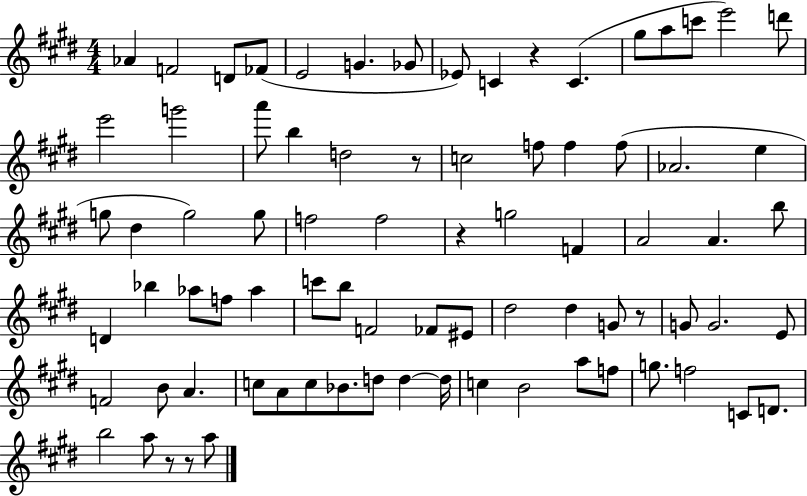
{
  \clef treble
  \numericTimeSignature
  \time 4/4
  \key e \major
  aes'4 f'2 d'8 fes'8( | e'2 g'4. ges'8 | ees'8) c'4 r4 c'4.( | gis''8 a''8 c'''8 e'''2) d'''8 | \break e'''2 g'''2 | a'''8 b''4 d''2 r8 | c''2 f''8 f''4 f''8( | aes'2. e''4 | \break g''8 dis''4 g''2) g''8 | f''2 f''2 | r4 g''2 f'4 | a'2 a'4. b''8 | \break d'4 bes''4 aes''8 f''8 aes''4 | c'''8 b''8 f'2 fes'8 eis'8 | dis''2 dis''4 g'8 r8 | g'8 g'2. e'8 | \break f'2 b'8 a'4. | c''8 a'8 c''8 bes'8. d''8 d''4~ d''16 | c''4 b'2 a''8 f''8 | g''8. f''2 c'8 d'8. | \break b''2 a''8 r8 r8 a''8 | \bar "|."
}